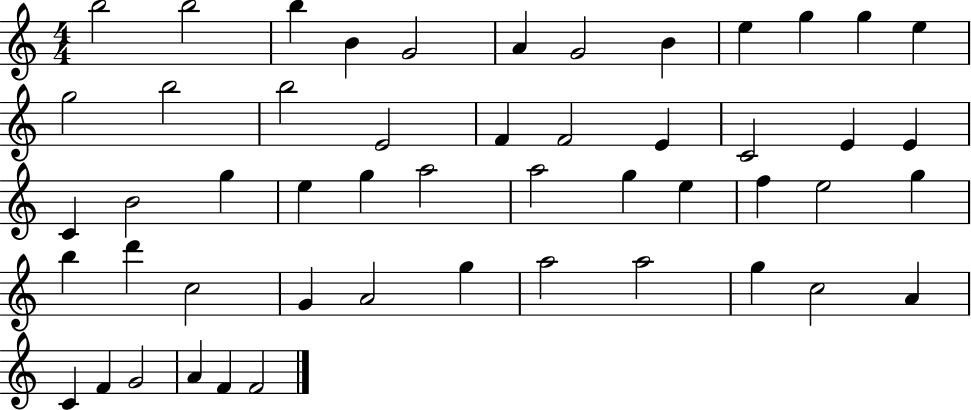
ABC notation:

X:1
T:
M:4/4
L:1/8
K:C
b4 b4 | b2 B2 G4 | A2 G4 B2 | e2 g2 g2 e2 |
g4 b4 | b4 E4 | F2 F4 E2 | C4 E2 E2 |
C2 B4 g2 | e2 g2 a4 | a4 g2 e2 | f2 e4 g2 |
b2 d'2 c4 | G2 A4 g2 | a4 a4 | g2 c4 A2 |
C2 F2 G4 | A2 F2 F4 |]